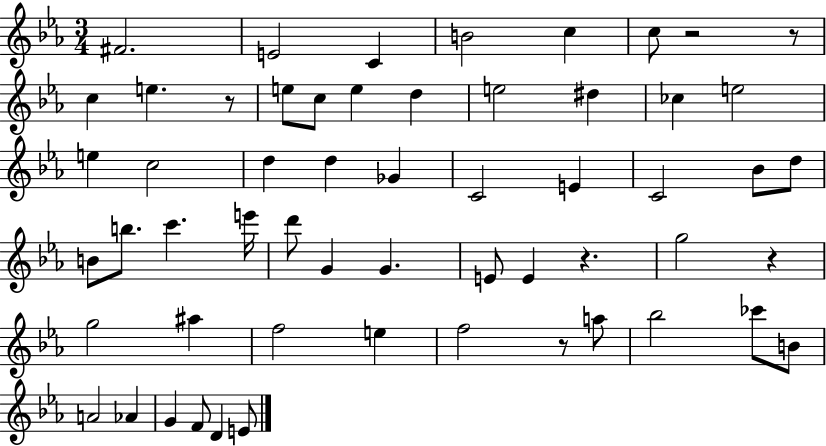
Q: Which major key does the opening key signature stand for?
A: Eb major